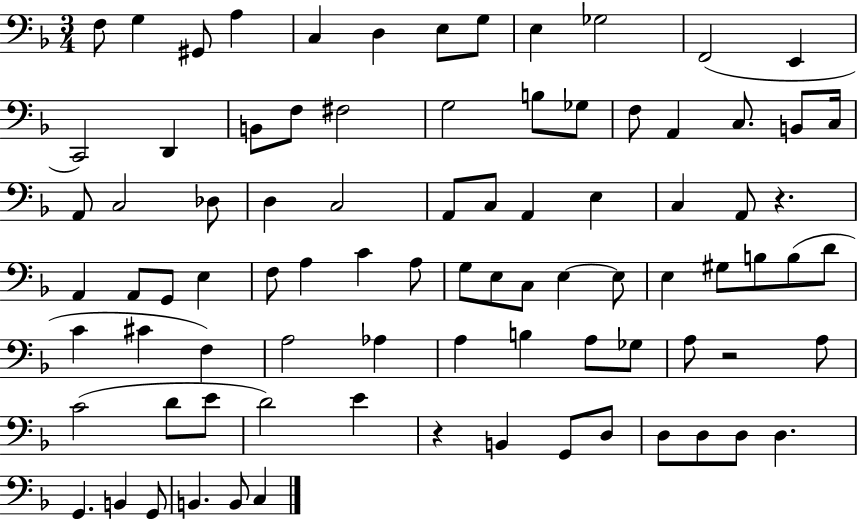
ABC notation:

X:1
T:
M:3/4
L:1/8
K:F clef=bass
F, G,2 ^G,, A,2 | C,2 D,2 E, G, | E,2 _G,4 | (F,,4 E,,2 |
C,,4) D,,2 | =B,, F, ^F,4 | G,4 =B, _G, | F, A,,2 C,3/2 =B,, C,/2 |
A,, C,4 _D, | D,2 C,4 | A,, C, A,,2 E,2 | C,2 A,, z3 |
A,,2 A,, G,, E,2 | F, A,2 C2 A, | G, E, C, E,2- E, | E,2 ^G, =B, (=B, D |
C2 ^C2 F,2) | A,4 _A,2 | A,2 =B,2 A, _G, | A, z4 A, |
(C4 D E | D4) E2 | z2 =B,,2 G,, D, | D, D, D, D,3 |
G,,3 =B,,2 G,, | =B,,3 =B,, C,2 |]